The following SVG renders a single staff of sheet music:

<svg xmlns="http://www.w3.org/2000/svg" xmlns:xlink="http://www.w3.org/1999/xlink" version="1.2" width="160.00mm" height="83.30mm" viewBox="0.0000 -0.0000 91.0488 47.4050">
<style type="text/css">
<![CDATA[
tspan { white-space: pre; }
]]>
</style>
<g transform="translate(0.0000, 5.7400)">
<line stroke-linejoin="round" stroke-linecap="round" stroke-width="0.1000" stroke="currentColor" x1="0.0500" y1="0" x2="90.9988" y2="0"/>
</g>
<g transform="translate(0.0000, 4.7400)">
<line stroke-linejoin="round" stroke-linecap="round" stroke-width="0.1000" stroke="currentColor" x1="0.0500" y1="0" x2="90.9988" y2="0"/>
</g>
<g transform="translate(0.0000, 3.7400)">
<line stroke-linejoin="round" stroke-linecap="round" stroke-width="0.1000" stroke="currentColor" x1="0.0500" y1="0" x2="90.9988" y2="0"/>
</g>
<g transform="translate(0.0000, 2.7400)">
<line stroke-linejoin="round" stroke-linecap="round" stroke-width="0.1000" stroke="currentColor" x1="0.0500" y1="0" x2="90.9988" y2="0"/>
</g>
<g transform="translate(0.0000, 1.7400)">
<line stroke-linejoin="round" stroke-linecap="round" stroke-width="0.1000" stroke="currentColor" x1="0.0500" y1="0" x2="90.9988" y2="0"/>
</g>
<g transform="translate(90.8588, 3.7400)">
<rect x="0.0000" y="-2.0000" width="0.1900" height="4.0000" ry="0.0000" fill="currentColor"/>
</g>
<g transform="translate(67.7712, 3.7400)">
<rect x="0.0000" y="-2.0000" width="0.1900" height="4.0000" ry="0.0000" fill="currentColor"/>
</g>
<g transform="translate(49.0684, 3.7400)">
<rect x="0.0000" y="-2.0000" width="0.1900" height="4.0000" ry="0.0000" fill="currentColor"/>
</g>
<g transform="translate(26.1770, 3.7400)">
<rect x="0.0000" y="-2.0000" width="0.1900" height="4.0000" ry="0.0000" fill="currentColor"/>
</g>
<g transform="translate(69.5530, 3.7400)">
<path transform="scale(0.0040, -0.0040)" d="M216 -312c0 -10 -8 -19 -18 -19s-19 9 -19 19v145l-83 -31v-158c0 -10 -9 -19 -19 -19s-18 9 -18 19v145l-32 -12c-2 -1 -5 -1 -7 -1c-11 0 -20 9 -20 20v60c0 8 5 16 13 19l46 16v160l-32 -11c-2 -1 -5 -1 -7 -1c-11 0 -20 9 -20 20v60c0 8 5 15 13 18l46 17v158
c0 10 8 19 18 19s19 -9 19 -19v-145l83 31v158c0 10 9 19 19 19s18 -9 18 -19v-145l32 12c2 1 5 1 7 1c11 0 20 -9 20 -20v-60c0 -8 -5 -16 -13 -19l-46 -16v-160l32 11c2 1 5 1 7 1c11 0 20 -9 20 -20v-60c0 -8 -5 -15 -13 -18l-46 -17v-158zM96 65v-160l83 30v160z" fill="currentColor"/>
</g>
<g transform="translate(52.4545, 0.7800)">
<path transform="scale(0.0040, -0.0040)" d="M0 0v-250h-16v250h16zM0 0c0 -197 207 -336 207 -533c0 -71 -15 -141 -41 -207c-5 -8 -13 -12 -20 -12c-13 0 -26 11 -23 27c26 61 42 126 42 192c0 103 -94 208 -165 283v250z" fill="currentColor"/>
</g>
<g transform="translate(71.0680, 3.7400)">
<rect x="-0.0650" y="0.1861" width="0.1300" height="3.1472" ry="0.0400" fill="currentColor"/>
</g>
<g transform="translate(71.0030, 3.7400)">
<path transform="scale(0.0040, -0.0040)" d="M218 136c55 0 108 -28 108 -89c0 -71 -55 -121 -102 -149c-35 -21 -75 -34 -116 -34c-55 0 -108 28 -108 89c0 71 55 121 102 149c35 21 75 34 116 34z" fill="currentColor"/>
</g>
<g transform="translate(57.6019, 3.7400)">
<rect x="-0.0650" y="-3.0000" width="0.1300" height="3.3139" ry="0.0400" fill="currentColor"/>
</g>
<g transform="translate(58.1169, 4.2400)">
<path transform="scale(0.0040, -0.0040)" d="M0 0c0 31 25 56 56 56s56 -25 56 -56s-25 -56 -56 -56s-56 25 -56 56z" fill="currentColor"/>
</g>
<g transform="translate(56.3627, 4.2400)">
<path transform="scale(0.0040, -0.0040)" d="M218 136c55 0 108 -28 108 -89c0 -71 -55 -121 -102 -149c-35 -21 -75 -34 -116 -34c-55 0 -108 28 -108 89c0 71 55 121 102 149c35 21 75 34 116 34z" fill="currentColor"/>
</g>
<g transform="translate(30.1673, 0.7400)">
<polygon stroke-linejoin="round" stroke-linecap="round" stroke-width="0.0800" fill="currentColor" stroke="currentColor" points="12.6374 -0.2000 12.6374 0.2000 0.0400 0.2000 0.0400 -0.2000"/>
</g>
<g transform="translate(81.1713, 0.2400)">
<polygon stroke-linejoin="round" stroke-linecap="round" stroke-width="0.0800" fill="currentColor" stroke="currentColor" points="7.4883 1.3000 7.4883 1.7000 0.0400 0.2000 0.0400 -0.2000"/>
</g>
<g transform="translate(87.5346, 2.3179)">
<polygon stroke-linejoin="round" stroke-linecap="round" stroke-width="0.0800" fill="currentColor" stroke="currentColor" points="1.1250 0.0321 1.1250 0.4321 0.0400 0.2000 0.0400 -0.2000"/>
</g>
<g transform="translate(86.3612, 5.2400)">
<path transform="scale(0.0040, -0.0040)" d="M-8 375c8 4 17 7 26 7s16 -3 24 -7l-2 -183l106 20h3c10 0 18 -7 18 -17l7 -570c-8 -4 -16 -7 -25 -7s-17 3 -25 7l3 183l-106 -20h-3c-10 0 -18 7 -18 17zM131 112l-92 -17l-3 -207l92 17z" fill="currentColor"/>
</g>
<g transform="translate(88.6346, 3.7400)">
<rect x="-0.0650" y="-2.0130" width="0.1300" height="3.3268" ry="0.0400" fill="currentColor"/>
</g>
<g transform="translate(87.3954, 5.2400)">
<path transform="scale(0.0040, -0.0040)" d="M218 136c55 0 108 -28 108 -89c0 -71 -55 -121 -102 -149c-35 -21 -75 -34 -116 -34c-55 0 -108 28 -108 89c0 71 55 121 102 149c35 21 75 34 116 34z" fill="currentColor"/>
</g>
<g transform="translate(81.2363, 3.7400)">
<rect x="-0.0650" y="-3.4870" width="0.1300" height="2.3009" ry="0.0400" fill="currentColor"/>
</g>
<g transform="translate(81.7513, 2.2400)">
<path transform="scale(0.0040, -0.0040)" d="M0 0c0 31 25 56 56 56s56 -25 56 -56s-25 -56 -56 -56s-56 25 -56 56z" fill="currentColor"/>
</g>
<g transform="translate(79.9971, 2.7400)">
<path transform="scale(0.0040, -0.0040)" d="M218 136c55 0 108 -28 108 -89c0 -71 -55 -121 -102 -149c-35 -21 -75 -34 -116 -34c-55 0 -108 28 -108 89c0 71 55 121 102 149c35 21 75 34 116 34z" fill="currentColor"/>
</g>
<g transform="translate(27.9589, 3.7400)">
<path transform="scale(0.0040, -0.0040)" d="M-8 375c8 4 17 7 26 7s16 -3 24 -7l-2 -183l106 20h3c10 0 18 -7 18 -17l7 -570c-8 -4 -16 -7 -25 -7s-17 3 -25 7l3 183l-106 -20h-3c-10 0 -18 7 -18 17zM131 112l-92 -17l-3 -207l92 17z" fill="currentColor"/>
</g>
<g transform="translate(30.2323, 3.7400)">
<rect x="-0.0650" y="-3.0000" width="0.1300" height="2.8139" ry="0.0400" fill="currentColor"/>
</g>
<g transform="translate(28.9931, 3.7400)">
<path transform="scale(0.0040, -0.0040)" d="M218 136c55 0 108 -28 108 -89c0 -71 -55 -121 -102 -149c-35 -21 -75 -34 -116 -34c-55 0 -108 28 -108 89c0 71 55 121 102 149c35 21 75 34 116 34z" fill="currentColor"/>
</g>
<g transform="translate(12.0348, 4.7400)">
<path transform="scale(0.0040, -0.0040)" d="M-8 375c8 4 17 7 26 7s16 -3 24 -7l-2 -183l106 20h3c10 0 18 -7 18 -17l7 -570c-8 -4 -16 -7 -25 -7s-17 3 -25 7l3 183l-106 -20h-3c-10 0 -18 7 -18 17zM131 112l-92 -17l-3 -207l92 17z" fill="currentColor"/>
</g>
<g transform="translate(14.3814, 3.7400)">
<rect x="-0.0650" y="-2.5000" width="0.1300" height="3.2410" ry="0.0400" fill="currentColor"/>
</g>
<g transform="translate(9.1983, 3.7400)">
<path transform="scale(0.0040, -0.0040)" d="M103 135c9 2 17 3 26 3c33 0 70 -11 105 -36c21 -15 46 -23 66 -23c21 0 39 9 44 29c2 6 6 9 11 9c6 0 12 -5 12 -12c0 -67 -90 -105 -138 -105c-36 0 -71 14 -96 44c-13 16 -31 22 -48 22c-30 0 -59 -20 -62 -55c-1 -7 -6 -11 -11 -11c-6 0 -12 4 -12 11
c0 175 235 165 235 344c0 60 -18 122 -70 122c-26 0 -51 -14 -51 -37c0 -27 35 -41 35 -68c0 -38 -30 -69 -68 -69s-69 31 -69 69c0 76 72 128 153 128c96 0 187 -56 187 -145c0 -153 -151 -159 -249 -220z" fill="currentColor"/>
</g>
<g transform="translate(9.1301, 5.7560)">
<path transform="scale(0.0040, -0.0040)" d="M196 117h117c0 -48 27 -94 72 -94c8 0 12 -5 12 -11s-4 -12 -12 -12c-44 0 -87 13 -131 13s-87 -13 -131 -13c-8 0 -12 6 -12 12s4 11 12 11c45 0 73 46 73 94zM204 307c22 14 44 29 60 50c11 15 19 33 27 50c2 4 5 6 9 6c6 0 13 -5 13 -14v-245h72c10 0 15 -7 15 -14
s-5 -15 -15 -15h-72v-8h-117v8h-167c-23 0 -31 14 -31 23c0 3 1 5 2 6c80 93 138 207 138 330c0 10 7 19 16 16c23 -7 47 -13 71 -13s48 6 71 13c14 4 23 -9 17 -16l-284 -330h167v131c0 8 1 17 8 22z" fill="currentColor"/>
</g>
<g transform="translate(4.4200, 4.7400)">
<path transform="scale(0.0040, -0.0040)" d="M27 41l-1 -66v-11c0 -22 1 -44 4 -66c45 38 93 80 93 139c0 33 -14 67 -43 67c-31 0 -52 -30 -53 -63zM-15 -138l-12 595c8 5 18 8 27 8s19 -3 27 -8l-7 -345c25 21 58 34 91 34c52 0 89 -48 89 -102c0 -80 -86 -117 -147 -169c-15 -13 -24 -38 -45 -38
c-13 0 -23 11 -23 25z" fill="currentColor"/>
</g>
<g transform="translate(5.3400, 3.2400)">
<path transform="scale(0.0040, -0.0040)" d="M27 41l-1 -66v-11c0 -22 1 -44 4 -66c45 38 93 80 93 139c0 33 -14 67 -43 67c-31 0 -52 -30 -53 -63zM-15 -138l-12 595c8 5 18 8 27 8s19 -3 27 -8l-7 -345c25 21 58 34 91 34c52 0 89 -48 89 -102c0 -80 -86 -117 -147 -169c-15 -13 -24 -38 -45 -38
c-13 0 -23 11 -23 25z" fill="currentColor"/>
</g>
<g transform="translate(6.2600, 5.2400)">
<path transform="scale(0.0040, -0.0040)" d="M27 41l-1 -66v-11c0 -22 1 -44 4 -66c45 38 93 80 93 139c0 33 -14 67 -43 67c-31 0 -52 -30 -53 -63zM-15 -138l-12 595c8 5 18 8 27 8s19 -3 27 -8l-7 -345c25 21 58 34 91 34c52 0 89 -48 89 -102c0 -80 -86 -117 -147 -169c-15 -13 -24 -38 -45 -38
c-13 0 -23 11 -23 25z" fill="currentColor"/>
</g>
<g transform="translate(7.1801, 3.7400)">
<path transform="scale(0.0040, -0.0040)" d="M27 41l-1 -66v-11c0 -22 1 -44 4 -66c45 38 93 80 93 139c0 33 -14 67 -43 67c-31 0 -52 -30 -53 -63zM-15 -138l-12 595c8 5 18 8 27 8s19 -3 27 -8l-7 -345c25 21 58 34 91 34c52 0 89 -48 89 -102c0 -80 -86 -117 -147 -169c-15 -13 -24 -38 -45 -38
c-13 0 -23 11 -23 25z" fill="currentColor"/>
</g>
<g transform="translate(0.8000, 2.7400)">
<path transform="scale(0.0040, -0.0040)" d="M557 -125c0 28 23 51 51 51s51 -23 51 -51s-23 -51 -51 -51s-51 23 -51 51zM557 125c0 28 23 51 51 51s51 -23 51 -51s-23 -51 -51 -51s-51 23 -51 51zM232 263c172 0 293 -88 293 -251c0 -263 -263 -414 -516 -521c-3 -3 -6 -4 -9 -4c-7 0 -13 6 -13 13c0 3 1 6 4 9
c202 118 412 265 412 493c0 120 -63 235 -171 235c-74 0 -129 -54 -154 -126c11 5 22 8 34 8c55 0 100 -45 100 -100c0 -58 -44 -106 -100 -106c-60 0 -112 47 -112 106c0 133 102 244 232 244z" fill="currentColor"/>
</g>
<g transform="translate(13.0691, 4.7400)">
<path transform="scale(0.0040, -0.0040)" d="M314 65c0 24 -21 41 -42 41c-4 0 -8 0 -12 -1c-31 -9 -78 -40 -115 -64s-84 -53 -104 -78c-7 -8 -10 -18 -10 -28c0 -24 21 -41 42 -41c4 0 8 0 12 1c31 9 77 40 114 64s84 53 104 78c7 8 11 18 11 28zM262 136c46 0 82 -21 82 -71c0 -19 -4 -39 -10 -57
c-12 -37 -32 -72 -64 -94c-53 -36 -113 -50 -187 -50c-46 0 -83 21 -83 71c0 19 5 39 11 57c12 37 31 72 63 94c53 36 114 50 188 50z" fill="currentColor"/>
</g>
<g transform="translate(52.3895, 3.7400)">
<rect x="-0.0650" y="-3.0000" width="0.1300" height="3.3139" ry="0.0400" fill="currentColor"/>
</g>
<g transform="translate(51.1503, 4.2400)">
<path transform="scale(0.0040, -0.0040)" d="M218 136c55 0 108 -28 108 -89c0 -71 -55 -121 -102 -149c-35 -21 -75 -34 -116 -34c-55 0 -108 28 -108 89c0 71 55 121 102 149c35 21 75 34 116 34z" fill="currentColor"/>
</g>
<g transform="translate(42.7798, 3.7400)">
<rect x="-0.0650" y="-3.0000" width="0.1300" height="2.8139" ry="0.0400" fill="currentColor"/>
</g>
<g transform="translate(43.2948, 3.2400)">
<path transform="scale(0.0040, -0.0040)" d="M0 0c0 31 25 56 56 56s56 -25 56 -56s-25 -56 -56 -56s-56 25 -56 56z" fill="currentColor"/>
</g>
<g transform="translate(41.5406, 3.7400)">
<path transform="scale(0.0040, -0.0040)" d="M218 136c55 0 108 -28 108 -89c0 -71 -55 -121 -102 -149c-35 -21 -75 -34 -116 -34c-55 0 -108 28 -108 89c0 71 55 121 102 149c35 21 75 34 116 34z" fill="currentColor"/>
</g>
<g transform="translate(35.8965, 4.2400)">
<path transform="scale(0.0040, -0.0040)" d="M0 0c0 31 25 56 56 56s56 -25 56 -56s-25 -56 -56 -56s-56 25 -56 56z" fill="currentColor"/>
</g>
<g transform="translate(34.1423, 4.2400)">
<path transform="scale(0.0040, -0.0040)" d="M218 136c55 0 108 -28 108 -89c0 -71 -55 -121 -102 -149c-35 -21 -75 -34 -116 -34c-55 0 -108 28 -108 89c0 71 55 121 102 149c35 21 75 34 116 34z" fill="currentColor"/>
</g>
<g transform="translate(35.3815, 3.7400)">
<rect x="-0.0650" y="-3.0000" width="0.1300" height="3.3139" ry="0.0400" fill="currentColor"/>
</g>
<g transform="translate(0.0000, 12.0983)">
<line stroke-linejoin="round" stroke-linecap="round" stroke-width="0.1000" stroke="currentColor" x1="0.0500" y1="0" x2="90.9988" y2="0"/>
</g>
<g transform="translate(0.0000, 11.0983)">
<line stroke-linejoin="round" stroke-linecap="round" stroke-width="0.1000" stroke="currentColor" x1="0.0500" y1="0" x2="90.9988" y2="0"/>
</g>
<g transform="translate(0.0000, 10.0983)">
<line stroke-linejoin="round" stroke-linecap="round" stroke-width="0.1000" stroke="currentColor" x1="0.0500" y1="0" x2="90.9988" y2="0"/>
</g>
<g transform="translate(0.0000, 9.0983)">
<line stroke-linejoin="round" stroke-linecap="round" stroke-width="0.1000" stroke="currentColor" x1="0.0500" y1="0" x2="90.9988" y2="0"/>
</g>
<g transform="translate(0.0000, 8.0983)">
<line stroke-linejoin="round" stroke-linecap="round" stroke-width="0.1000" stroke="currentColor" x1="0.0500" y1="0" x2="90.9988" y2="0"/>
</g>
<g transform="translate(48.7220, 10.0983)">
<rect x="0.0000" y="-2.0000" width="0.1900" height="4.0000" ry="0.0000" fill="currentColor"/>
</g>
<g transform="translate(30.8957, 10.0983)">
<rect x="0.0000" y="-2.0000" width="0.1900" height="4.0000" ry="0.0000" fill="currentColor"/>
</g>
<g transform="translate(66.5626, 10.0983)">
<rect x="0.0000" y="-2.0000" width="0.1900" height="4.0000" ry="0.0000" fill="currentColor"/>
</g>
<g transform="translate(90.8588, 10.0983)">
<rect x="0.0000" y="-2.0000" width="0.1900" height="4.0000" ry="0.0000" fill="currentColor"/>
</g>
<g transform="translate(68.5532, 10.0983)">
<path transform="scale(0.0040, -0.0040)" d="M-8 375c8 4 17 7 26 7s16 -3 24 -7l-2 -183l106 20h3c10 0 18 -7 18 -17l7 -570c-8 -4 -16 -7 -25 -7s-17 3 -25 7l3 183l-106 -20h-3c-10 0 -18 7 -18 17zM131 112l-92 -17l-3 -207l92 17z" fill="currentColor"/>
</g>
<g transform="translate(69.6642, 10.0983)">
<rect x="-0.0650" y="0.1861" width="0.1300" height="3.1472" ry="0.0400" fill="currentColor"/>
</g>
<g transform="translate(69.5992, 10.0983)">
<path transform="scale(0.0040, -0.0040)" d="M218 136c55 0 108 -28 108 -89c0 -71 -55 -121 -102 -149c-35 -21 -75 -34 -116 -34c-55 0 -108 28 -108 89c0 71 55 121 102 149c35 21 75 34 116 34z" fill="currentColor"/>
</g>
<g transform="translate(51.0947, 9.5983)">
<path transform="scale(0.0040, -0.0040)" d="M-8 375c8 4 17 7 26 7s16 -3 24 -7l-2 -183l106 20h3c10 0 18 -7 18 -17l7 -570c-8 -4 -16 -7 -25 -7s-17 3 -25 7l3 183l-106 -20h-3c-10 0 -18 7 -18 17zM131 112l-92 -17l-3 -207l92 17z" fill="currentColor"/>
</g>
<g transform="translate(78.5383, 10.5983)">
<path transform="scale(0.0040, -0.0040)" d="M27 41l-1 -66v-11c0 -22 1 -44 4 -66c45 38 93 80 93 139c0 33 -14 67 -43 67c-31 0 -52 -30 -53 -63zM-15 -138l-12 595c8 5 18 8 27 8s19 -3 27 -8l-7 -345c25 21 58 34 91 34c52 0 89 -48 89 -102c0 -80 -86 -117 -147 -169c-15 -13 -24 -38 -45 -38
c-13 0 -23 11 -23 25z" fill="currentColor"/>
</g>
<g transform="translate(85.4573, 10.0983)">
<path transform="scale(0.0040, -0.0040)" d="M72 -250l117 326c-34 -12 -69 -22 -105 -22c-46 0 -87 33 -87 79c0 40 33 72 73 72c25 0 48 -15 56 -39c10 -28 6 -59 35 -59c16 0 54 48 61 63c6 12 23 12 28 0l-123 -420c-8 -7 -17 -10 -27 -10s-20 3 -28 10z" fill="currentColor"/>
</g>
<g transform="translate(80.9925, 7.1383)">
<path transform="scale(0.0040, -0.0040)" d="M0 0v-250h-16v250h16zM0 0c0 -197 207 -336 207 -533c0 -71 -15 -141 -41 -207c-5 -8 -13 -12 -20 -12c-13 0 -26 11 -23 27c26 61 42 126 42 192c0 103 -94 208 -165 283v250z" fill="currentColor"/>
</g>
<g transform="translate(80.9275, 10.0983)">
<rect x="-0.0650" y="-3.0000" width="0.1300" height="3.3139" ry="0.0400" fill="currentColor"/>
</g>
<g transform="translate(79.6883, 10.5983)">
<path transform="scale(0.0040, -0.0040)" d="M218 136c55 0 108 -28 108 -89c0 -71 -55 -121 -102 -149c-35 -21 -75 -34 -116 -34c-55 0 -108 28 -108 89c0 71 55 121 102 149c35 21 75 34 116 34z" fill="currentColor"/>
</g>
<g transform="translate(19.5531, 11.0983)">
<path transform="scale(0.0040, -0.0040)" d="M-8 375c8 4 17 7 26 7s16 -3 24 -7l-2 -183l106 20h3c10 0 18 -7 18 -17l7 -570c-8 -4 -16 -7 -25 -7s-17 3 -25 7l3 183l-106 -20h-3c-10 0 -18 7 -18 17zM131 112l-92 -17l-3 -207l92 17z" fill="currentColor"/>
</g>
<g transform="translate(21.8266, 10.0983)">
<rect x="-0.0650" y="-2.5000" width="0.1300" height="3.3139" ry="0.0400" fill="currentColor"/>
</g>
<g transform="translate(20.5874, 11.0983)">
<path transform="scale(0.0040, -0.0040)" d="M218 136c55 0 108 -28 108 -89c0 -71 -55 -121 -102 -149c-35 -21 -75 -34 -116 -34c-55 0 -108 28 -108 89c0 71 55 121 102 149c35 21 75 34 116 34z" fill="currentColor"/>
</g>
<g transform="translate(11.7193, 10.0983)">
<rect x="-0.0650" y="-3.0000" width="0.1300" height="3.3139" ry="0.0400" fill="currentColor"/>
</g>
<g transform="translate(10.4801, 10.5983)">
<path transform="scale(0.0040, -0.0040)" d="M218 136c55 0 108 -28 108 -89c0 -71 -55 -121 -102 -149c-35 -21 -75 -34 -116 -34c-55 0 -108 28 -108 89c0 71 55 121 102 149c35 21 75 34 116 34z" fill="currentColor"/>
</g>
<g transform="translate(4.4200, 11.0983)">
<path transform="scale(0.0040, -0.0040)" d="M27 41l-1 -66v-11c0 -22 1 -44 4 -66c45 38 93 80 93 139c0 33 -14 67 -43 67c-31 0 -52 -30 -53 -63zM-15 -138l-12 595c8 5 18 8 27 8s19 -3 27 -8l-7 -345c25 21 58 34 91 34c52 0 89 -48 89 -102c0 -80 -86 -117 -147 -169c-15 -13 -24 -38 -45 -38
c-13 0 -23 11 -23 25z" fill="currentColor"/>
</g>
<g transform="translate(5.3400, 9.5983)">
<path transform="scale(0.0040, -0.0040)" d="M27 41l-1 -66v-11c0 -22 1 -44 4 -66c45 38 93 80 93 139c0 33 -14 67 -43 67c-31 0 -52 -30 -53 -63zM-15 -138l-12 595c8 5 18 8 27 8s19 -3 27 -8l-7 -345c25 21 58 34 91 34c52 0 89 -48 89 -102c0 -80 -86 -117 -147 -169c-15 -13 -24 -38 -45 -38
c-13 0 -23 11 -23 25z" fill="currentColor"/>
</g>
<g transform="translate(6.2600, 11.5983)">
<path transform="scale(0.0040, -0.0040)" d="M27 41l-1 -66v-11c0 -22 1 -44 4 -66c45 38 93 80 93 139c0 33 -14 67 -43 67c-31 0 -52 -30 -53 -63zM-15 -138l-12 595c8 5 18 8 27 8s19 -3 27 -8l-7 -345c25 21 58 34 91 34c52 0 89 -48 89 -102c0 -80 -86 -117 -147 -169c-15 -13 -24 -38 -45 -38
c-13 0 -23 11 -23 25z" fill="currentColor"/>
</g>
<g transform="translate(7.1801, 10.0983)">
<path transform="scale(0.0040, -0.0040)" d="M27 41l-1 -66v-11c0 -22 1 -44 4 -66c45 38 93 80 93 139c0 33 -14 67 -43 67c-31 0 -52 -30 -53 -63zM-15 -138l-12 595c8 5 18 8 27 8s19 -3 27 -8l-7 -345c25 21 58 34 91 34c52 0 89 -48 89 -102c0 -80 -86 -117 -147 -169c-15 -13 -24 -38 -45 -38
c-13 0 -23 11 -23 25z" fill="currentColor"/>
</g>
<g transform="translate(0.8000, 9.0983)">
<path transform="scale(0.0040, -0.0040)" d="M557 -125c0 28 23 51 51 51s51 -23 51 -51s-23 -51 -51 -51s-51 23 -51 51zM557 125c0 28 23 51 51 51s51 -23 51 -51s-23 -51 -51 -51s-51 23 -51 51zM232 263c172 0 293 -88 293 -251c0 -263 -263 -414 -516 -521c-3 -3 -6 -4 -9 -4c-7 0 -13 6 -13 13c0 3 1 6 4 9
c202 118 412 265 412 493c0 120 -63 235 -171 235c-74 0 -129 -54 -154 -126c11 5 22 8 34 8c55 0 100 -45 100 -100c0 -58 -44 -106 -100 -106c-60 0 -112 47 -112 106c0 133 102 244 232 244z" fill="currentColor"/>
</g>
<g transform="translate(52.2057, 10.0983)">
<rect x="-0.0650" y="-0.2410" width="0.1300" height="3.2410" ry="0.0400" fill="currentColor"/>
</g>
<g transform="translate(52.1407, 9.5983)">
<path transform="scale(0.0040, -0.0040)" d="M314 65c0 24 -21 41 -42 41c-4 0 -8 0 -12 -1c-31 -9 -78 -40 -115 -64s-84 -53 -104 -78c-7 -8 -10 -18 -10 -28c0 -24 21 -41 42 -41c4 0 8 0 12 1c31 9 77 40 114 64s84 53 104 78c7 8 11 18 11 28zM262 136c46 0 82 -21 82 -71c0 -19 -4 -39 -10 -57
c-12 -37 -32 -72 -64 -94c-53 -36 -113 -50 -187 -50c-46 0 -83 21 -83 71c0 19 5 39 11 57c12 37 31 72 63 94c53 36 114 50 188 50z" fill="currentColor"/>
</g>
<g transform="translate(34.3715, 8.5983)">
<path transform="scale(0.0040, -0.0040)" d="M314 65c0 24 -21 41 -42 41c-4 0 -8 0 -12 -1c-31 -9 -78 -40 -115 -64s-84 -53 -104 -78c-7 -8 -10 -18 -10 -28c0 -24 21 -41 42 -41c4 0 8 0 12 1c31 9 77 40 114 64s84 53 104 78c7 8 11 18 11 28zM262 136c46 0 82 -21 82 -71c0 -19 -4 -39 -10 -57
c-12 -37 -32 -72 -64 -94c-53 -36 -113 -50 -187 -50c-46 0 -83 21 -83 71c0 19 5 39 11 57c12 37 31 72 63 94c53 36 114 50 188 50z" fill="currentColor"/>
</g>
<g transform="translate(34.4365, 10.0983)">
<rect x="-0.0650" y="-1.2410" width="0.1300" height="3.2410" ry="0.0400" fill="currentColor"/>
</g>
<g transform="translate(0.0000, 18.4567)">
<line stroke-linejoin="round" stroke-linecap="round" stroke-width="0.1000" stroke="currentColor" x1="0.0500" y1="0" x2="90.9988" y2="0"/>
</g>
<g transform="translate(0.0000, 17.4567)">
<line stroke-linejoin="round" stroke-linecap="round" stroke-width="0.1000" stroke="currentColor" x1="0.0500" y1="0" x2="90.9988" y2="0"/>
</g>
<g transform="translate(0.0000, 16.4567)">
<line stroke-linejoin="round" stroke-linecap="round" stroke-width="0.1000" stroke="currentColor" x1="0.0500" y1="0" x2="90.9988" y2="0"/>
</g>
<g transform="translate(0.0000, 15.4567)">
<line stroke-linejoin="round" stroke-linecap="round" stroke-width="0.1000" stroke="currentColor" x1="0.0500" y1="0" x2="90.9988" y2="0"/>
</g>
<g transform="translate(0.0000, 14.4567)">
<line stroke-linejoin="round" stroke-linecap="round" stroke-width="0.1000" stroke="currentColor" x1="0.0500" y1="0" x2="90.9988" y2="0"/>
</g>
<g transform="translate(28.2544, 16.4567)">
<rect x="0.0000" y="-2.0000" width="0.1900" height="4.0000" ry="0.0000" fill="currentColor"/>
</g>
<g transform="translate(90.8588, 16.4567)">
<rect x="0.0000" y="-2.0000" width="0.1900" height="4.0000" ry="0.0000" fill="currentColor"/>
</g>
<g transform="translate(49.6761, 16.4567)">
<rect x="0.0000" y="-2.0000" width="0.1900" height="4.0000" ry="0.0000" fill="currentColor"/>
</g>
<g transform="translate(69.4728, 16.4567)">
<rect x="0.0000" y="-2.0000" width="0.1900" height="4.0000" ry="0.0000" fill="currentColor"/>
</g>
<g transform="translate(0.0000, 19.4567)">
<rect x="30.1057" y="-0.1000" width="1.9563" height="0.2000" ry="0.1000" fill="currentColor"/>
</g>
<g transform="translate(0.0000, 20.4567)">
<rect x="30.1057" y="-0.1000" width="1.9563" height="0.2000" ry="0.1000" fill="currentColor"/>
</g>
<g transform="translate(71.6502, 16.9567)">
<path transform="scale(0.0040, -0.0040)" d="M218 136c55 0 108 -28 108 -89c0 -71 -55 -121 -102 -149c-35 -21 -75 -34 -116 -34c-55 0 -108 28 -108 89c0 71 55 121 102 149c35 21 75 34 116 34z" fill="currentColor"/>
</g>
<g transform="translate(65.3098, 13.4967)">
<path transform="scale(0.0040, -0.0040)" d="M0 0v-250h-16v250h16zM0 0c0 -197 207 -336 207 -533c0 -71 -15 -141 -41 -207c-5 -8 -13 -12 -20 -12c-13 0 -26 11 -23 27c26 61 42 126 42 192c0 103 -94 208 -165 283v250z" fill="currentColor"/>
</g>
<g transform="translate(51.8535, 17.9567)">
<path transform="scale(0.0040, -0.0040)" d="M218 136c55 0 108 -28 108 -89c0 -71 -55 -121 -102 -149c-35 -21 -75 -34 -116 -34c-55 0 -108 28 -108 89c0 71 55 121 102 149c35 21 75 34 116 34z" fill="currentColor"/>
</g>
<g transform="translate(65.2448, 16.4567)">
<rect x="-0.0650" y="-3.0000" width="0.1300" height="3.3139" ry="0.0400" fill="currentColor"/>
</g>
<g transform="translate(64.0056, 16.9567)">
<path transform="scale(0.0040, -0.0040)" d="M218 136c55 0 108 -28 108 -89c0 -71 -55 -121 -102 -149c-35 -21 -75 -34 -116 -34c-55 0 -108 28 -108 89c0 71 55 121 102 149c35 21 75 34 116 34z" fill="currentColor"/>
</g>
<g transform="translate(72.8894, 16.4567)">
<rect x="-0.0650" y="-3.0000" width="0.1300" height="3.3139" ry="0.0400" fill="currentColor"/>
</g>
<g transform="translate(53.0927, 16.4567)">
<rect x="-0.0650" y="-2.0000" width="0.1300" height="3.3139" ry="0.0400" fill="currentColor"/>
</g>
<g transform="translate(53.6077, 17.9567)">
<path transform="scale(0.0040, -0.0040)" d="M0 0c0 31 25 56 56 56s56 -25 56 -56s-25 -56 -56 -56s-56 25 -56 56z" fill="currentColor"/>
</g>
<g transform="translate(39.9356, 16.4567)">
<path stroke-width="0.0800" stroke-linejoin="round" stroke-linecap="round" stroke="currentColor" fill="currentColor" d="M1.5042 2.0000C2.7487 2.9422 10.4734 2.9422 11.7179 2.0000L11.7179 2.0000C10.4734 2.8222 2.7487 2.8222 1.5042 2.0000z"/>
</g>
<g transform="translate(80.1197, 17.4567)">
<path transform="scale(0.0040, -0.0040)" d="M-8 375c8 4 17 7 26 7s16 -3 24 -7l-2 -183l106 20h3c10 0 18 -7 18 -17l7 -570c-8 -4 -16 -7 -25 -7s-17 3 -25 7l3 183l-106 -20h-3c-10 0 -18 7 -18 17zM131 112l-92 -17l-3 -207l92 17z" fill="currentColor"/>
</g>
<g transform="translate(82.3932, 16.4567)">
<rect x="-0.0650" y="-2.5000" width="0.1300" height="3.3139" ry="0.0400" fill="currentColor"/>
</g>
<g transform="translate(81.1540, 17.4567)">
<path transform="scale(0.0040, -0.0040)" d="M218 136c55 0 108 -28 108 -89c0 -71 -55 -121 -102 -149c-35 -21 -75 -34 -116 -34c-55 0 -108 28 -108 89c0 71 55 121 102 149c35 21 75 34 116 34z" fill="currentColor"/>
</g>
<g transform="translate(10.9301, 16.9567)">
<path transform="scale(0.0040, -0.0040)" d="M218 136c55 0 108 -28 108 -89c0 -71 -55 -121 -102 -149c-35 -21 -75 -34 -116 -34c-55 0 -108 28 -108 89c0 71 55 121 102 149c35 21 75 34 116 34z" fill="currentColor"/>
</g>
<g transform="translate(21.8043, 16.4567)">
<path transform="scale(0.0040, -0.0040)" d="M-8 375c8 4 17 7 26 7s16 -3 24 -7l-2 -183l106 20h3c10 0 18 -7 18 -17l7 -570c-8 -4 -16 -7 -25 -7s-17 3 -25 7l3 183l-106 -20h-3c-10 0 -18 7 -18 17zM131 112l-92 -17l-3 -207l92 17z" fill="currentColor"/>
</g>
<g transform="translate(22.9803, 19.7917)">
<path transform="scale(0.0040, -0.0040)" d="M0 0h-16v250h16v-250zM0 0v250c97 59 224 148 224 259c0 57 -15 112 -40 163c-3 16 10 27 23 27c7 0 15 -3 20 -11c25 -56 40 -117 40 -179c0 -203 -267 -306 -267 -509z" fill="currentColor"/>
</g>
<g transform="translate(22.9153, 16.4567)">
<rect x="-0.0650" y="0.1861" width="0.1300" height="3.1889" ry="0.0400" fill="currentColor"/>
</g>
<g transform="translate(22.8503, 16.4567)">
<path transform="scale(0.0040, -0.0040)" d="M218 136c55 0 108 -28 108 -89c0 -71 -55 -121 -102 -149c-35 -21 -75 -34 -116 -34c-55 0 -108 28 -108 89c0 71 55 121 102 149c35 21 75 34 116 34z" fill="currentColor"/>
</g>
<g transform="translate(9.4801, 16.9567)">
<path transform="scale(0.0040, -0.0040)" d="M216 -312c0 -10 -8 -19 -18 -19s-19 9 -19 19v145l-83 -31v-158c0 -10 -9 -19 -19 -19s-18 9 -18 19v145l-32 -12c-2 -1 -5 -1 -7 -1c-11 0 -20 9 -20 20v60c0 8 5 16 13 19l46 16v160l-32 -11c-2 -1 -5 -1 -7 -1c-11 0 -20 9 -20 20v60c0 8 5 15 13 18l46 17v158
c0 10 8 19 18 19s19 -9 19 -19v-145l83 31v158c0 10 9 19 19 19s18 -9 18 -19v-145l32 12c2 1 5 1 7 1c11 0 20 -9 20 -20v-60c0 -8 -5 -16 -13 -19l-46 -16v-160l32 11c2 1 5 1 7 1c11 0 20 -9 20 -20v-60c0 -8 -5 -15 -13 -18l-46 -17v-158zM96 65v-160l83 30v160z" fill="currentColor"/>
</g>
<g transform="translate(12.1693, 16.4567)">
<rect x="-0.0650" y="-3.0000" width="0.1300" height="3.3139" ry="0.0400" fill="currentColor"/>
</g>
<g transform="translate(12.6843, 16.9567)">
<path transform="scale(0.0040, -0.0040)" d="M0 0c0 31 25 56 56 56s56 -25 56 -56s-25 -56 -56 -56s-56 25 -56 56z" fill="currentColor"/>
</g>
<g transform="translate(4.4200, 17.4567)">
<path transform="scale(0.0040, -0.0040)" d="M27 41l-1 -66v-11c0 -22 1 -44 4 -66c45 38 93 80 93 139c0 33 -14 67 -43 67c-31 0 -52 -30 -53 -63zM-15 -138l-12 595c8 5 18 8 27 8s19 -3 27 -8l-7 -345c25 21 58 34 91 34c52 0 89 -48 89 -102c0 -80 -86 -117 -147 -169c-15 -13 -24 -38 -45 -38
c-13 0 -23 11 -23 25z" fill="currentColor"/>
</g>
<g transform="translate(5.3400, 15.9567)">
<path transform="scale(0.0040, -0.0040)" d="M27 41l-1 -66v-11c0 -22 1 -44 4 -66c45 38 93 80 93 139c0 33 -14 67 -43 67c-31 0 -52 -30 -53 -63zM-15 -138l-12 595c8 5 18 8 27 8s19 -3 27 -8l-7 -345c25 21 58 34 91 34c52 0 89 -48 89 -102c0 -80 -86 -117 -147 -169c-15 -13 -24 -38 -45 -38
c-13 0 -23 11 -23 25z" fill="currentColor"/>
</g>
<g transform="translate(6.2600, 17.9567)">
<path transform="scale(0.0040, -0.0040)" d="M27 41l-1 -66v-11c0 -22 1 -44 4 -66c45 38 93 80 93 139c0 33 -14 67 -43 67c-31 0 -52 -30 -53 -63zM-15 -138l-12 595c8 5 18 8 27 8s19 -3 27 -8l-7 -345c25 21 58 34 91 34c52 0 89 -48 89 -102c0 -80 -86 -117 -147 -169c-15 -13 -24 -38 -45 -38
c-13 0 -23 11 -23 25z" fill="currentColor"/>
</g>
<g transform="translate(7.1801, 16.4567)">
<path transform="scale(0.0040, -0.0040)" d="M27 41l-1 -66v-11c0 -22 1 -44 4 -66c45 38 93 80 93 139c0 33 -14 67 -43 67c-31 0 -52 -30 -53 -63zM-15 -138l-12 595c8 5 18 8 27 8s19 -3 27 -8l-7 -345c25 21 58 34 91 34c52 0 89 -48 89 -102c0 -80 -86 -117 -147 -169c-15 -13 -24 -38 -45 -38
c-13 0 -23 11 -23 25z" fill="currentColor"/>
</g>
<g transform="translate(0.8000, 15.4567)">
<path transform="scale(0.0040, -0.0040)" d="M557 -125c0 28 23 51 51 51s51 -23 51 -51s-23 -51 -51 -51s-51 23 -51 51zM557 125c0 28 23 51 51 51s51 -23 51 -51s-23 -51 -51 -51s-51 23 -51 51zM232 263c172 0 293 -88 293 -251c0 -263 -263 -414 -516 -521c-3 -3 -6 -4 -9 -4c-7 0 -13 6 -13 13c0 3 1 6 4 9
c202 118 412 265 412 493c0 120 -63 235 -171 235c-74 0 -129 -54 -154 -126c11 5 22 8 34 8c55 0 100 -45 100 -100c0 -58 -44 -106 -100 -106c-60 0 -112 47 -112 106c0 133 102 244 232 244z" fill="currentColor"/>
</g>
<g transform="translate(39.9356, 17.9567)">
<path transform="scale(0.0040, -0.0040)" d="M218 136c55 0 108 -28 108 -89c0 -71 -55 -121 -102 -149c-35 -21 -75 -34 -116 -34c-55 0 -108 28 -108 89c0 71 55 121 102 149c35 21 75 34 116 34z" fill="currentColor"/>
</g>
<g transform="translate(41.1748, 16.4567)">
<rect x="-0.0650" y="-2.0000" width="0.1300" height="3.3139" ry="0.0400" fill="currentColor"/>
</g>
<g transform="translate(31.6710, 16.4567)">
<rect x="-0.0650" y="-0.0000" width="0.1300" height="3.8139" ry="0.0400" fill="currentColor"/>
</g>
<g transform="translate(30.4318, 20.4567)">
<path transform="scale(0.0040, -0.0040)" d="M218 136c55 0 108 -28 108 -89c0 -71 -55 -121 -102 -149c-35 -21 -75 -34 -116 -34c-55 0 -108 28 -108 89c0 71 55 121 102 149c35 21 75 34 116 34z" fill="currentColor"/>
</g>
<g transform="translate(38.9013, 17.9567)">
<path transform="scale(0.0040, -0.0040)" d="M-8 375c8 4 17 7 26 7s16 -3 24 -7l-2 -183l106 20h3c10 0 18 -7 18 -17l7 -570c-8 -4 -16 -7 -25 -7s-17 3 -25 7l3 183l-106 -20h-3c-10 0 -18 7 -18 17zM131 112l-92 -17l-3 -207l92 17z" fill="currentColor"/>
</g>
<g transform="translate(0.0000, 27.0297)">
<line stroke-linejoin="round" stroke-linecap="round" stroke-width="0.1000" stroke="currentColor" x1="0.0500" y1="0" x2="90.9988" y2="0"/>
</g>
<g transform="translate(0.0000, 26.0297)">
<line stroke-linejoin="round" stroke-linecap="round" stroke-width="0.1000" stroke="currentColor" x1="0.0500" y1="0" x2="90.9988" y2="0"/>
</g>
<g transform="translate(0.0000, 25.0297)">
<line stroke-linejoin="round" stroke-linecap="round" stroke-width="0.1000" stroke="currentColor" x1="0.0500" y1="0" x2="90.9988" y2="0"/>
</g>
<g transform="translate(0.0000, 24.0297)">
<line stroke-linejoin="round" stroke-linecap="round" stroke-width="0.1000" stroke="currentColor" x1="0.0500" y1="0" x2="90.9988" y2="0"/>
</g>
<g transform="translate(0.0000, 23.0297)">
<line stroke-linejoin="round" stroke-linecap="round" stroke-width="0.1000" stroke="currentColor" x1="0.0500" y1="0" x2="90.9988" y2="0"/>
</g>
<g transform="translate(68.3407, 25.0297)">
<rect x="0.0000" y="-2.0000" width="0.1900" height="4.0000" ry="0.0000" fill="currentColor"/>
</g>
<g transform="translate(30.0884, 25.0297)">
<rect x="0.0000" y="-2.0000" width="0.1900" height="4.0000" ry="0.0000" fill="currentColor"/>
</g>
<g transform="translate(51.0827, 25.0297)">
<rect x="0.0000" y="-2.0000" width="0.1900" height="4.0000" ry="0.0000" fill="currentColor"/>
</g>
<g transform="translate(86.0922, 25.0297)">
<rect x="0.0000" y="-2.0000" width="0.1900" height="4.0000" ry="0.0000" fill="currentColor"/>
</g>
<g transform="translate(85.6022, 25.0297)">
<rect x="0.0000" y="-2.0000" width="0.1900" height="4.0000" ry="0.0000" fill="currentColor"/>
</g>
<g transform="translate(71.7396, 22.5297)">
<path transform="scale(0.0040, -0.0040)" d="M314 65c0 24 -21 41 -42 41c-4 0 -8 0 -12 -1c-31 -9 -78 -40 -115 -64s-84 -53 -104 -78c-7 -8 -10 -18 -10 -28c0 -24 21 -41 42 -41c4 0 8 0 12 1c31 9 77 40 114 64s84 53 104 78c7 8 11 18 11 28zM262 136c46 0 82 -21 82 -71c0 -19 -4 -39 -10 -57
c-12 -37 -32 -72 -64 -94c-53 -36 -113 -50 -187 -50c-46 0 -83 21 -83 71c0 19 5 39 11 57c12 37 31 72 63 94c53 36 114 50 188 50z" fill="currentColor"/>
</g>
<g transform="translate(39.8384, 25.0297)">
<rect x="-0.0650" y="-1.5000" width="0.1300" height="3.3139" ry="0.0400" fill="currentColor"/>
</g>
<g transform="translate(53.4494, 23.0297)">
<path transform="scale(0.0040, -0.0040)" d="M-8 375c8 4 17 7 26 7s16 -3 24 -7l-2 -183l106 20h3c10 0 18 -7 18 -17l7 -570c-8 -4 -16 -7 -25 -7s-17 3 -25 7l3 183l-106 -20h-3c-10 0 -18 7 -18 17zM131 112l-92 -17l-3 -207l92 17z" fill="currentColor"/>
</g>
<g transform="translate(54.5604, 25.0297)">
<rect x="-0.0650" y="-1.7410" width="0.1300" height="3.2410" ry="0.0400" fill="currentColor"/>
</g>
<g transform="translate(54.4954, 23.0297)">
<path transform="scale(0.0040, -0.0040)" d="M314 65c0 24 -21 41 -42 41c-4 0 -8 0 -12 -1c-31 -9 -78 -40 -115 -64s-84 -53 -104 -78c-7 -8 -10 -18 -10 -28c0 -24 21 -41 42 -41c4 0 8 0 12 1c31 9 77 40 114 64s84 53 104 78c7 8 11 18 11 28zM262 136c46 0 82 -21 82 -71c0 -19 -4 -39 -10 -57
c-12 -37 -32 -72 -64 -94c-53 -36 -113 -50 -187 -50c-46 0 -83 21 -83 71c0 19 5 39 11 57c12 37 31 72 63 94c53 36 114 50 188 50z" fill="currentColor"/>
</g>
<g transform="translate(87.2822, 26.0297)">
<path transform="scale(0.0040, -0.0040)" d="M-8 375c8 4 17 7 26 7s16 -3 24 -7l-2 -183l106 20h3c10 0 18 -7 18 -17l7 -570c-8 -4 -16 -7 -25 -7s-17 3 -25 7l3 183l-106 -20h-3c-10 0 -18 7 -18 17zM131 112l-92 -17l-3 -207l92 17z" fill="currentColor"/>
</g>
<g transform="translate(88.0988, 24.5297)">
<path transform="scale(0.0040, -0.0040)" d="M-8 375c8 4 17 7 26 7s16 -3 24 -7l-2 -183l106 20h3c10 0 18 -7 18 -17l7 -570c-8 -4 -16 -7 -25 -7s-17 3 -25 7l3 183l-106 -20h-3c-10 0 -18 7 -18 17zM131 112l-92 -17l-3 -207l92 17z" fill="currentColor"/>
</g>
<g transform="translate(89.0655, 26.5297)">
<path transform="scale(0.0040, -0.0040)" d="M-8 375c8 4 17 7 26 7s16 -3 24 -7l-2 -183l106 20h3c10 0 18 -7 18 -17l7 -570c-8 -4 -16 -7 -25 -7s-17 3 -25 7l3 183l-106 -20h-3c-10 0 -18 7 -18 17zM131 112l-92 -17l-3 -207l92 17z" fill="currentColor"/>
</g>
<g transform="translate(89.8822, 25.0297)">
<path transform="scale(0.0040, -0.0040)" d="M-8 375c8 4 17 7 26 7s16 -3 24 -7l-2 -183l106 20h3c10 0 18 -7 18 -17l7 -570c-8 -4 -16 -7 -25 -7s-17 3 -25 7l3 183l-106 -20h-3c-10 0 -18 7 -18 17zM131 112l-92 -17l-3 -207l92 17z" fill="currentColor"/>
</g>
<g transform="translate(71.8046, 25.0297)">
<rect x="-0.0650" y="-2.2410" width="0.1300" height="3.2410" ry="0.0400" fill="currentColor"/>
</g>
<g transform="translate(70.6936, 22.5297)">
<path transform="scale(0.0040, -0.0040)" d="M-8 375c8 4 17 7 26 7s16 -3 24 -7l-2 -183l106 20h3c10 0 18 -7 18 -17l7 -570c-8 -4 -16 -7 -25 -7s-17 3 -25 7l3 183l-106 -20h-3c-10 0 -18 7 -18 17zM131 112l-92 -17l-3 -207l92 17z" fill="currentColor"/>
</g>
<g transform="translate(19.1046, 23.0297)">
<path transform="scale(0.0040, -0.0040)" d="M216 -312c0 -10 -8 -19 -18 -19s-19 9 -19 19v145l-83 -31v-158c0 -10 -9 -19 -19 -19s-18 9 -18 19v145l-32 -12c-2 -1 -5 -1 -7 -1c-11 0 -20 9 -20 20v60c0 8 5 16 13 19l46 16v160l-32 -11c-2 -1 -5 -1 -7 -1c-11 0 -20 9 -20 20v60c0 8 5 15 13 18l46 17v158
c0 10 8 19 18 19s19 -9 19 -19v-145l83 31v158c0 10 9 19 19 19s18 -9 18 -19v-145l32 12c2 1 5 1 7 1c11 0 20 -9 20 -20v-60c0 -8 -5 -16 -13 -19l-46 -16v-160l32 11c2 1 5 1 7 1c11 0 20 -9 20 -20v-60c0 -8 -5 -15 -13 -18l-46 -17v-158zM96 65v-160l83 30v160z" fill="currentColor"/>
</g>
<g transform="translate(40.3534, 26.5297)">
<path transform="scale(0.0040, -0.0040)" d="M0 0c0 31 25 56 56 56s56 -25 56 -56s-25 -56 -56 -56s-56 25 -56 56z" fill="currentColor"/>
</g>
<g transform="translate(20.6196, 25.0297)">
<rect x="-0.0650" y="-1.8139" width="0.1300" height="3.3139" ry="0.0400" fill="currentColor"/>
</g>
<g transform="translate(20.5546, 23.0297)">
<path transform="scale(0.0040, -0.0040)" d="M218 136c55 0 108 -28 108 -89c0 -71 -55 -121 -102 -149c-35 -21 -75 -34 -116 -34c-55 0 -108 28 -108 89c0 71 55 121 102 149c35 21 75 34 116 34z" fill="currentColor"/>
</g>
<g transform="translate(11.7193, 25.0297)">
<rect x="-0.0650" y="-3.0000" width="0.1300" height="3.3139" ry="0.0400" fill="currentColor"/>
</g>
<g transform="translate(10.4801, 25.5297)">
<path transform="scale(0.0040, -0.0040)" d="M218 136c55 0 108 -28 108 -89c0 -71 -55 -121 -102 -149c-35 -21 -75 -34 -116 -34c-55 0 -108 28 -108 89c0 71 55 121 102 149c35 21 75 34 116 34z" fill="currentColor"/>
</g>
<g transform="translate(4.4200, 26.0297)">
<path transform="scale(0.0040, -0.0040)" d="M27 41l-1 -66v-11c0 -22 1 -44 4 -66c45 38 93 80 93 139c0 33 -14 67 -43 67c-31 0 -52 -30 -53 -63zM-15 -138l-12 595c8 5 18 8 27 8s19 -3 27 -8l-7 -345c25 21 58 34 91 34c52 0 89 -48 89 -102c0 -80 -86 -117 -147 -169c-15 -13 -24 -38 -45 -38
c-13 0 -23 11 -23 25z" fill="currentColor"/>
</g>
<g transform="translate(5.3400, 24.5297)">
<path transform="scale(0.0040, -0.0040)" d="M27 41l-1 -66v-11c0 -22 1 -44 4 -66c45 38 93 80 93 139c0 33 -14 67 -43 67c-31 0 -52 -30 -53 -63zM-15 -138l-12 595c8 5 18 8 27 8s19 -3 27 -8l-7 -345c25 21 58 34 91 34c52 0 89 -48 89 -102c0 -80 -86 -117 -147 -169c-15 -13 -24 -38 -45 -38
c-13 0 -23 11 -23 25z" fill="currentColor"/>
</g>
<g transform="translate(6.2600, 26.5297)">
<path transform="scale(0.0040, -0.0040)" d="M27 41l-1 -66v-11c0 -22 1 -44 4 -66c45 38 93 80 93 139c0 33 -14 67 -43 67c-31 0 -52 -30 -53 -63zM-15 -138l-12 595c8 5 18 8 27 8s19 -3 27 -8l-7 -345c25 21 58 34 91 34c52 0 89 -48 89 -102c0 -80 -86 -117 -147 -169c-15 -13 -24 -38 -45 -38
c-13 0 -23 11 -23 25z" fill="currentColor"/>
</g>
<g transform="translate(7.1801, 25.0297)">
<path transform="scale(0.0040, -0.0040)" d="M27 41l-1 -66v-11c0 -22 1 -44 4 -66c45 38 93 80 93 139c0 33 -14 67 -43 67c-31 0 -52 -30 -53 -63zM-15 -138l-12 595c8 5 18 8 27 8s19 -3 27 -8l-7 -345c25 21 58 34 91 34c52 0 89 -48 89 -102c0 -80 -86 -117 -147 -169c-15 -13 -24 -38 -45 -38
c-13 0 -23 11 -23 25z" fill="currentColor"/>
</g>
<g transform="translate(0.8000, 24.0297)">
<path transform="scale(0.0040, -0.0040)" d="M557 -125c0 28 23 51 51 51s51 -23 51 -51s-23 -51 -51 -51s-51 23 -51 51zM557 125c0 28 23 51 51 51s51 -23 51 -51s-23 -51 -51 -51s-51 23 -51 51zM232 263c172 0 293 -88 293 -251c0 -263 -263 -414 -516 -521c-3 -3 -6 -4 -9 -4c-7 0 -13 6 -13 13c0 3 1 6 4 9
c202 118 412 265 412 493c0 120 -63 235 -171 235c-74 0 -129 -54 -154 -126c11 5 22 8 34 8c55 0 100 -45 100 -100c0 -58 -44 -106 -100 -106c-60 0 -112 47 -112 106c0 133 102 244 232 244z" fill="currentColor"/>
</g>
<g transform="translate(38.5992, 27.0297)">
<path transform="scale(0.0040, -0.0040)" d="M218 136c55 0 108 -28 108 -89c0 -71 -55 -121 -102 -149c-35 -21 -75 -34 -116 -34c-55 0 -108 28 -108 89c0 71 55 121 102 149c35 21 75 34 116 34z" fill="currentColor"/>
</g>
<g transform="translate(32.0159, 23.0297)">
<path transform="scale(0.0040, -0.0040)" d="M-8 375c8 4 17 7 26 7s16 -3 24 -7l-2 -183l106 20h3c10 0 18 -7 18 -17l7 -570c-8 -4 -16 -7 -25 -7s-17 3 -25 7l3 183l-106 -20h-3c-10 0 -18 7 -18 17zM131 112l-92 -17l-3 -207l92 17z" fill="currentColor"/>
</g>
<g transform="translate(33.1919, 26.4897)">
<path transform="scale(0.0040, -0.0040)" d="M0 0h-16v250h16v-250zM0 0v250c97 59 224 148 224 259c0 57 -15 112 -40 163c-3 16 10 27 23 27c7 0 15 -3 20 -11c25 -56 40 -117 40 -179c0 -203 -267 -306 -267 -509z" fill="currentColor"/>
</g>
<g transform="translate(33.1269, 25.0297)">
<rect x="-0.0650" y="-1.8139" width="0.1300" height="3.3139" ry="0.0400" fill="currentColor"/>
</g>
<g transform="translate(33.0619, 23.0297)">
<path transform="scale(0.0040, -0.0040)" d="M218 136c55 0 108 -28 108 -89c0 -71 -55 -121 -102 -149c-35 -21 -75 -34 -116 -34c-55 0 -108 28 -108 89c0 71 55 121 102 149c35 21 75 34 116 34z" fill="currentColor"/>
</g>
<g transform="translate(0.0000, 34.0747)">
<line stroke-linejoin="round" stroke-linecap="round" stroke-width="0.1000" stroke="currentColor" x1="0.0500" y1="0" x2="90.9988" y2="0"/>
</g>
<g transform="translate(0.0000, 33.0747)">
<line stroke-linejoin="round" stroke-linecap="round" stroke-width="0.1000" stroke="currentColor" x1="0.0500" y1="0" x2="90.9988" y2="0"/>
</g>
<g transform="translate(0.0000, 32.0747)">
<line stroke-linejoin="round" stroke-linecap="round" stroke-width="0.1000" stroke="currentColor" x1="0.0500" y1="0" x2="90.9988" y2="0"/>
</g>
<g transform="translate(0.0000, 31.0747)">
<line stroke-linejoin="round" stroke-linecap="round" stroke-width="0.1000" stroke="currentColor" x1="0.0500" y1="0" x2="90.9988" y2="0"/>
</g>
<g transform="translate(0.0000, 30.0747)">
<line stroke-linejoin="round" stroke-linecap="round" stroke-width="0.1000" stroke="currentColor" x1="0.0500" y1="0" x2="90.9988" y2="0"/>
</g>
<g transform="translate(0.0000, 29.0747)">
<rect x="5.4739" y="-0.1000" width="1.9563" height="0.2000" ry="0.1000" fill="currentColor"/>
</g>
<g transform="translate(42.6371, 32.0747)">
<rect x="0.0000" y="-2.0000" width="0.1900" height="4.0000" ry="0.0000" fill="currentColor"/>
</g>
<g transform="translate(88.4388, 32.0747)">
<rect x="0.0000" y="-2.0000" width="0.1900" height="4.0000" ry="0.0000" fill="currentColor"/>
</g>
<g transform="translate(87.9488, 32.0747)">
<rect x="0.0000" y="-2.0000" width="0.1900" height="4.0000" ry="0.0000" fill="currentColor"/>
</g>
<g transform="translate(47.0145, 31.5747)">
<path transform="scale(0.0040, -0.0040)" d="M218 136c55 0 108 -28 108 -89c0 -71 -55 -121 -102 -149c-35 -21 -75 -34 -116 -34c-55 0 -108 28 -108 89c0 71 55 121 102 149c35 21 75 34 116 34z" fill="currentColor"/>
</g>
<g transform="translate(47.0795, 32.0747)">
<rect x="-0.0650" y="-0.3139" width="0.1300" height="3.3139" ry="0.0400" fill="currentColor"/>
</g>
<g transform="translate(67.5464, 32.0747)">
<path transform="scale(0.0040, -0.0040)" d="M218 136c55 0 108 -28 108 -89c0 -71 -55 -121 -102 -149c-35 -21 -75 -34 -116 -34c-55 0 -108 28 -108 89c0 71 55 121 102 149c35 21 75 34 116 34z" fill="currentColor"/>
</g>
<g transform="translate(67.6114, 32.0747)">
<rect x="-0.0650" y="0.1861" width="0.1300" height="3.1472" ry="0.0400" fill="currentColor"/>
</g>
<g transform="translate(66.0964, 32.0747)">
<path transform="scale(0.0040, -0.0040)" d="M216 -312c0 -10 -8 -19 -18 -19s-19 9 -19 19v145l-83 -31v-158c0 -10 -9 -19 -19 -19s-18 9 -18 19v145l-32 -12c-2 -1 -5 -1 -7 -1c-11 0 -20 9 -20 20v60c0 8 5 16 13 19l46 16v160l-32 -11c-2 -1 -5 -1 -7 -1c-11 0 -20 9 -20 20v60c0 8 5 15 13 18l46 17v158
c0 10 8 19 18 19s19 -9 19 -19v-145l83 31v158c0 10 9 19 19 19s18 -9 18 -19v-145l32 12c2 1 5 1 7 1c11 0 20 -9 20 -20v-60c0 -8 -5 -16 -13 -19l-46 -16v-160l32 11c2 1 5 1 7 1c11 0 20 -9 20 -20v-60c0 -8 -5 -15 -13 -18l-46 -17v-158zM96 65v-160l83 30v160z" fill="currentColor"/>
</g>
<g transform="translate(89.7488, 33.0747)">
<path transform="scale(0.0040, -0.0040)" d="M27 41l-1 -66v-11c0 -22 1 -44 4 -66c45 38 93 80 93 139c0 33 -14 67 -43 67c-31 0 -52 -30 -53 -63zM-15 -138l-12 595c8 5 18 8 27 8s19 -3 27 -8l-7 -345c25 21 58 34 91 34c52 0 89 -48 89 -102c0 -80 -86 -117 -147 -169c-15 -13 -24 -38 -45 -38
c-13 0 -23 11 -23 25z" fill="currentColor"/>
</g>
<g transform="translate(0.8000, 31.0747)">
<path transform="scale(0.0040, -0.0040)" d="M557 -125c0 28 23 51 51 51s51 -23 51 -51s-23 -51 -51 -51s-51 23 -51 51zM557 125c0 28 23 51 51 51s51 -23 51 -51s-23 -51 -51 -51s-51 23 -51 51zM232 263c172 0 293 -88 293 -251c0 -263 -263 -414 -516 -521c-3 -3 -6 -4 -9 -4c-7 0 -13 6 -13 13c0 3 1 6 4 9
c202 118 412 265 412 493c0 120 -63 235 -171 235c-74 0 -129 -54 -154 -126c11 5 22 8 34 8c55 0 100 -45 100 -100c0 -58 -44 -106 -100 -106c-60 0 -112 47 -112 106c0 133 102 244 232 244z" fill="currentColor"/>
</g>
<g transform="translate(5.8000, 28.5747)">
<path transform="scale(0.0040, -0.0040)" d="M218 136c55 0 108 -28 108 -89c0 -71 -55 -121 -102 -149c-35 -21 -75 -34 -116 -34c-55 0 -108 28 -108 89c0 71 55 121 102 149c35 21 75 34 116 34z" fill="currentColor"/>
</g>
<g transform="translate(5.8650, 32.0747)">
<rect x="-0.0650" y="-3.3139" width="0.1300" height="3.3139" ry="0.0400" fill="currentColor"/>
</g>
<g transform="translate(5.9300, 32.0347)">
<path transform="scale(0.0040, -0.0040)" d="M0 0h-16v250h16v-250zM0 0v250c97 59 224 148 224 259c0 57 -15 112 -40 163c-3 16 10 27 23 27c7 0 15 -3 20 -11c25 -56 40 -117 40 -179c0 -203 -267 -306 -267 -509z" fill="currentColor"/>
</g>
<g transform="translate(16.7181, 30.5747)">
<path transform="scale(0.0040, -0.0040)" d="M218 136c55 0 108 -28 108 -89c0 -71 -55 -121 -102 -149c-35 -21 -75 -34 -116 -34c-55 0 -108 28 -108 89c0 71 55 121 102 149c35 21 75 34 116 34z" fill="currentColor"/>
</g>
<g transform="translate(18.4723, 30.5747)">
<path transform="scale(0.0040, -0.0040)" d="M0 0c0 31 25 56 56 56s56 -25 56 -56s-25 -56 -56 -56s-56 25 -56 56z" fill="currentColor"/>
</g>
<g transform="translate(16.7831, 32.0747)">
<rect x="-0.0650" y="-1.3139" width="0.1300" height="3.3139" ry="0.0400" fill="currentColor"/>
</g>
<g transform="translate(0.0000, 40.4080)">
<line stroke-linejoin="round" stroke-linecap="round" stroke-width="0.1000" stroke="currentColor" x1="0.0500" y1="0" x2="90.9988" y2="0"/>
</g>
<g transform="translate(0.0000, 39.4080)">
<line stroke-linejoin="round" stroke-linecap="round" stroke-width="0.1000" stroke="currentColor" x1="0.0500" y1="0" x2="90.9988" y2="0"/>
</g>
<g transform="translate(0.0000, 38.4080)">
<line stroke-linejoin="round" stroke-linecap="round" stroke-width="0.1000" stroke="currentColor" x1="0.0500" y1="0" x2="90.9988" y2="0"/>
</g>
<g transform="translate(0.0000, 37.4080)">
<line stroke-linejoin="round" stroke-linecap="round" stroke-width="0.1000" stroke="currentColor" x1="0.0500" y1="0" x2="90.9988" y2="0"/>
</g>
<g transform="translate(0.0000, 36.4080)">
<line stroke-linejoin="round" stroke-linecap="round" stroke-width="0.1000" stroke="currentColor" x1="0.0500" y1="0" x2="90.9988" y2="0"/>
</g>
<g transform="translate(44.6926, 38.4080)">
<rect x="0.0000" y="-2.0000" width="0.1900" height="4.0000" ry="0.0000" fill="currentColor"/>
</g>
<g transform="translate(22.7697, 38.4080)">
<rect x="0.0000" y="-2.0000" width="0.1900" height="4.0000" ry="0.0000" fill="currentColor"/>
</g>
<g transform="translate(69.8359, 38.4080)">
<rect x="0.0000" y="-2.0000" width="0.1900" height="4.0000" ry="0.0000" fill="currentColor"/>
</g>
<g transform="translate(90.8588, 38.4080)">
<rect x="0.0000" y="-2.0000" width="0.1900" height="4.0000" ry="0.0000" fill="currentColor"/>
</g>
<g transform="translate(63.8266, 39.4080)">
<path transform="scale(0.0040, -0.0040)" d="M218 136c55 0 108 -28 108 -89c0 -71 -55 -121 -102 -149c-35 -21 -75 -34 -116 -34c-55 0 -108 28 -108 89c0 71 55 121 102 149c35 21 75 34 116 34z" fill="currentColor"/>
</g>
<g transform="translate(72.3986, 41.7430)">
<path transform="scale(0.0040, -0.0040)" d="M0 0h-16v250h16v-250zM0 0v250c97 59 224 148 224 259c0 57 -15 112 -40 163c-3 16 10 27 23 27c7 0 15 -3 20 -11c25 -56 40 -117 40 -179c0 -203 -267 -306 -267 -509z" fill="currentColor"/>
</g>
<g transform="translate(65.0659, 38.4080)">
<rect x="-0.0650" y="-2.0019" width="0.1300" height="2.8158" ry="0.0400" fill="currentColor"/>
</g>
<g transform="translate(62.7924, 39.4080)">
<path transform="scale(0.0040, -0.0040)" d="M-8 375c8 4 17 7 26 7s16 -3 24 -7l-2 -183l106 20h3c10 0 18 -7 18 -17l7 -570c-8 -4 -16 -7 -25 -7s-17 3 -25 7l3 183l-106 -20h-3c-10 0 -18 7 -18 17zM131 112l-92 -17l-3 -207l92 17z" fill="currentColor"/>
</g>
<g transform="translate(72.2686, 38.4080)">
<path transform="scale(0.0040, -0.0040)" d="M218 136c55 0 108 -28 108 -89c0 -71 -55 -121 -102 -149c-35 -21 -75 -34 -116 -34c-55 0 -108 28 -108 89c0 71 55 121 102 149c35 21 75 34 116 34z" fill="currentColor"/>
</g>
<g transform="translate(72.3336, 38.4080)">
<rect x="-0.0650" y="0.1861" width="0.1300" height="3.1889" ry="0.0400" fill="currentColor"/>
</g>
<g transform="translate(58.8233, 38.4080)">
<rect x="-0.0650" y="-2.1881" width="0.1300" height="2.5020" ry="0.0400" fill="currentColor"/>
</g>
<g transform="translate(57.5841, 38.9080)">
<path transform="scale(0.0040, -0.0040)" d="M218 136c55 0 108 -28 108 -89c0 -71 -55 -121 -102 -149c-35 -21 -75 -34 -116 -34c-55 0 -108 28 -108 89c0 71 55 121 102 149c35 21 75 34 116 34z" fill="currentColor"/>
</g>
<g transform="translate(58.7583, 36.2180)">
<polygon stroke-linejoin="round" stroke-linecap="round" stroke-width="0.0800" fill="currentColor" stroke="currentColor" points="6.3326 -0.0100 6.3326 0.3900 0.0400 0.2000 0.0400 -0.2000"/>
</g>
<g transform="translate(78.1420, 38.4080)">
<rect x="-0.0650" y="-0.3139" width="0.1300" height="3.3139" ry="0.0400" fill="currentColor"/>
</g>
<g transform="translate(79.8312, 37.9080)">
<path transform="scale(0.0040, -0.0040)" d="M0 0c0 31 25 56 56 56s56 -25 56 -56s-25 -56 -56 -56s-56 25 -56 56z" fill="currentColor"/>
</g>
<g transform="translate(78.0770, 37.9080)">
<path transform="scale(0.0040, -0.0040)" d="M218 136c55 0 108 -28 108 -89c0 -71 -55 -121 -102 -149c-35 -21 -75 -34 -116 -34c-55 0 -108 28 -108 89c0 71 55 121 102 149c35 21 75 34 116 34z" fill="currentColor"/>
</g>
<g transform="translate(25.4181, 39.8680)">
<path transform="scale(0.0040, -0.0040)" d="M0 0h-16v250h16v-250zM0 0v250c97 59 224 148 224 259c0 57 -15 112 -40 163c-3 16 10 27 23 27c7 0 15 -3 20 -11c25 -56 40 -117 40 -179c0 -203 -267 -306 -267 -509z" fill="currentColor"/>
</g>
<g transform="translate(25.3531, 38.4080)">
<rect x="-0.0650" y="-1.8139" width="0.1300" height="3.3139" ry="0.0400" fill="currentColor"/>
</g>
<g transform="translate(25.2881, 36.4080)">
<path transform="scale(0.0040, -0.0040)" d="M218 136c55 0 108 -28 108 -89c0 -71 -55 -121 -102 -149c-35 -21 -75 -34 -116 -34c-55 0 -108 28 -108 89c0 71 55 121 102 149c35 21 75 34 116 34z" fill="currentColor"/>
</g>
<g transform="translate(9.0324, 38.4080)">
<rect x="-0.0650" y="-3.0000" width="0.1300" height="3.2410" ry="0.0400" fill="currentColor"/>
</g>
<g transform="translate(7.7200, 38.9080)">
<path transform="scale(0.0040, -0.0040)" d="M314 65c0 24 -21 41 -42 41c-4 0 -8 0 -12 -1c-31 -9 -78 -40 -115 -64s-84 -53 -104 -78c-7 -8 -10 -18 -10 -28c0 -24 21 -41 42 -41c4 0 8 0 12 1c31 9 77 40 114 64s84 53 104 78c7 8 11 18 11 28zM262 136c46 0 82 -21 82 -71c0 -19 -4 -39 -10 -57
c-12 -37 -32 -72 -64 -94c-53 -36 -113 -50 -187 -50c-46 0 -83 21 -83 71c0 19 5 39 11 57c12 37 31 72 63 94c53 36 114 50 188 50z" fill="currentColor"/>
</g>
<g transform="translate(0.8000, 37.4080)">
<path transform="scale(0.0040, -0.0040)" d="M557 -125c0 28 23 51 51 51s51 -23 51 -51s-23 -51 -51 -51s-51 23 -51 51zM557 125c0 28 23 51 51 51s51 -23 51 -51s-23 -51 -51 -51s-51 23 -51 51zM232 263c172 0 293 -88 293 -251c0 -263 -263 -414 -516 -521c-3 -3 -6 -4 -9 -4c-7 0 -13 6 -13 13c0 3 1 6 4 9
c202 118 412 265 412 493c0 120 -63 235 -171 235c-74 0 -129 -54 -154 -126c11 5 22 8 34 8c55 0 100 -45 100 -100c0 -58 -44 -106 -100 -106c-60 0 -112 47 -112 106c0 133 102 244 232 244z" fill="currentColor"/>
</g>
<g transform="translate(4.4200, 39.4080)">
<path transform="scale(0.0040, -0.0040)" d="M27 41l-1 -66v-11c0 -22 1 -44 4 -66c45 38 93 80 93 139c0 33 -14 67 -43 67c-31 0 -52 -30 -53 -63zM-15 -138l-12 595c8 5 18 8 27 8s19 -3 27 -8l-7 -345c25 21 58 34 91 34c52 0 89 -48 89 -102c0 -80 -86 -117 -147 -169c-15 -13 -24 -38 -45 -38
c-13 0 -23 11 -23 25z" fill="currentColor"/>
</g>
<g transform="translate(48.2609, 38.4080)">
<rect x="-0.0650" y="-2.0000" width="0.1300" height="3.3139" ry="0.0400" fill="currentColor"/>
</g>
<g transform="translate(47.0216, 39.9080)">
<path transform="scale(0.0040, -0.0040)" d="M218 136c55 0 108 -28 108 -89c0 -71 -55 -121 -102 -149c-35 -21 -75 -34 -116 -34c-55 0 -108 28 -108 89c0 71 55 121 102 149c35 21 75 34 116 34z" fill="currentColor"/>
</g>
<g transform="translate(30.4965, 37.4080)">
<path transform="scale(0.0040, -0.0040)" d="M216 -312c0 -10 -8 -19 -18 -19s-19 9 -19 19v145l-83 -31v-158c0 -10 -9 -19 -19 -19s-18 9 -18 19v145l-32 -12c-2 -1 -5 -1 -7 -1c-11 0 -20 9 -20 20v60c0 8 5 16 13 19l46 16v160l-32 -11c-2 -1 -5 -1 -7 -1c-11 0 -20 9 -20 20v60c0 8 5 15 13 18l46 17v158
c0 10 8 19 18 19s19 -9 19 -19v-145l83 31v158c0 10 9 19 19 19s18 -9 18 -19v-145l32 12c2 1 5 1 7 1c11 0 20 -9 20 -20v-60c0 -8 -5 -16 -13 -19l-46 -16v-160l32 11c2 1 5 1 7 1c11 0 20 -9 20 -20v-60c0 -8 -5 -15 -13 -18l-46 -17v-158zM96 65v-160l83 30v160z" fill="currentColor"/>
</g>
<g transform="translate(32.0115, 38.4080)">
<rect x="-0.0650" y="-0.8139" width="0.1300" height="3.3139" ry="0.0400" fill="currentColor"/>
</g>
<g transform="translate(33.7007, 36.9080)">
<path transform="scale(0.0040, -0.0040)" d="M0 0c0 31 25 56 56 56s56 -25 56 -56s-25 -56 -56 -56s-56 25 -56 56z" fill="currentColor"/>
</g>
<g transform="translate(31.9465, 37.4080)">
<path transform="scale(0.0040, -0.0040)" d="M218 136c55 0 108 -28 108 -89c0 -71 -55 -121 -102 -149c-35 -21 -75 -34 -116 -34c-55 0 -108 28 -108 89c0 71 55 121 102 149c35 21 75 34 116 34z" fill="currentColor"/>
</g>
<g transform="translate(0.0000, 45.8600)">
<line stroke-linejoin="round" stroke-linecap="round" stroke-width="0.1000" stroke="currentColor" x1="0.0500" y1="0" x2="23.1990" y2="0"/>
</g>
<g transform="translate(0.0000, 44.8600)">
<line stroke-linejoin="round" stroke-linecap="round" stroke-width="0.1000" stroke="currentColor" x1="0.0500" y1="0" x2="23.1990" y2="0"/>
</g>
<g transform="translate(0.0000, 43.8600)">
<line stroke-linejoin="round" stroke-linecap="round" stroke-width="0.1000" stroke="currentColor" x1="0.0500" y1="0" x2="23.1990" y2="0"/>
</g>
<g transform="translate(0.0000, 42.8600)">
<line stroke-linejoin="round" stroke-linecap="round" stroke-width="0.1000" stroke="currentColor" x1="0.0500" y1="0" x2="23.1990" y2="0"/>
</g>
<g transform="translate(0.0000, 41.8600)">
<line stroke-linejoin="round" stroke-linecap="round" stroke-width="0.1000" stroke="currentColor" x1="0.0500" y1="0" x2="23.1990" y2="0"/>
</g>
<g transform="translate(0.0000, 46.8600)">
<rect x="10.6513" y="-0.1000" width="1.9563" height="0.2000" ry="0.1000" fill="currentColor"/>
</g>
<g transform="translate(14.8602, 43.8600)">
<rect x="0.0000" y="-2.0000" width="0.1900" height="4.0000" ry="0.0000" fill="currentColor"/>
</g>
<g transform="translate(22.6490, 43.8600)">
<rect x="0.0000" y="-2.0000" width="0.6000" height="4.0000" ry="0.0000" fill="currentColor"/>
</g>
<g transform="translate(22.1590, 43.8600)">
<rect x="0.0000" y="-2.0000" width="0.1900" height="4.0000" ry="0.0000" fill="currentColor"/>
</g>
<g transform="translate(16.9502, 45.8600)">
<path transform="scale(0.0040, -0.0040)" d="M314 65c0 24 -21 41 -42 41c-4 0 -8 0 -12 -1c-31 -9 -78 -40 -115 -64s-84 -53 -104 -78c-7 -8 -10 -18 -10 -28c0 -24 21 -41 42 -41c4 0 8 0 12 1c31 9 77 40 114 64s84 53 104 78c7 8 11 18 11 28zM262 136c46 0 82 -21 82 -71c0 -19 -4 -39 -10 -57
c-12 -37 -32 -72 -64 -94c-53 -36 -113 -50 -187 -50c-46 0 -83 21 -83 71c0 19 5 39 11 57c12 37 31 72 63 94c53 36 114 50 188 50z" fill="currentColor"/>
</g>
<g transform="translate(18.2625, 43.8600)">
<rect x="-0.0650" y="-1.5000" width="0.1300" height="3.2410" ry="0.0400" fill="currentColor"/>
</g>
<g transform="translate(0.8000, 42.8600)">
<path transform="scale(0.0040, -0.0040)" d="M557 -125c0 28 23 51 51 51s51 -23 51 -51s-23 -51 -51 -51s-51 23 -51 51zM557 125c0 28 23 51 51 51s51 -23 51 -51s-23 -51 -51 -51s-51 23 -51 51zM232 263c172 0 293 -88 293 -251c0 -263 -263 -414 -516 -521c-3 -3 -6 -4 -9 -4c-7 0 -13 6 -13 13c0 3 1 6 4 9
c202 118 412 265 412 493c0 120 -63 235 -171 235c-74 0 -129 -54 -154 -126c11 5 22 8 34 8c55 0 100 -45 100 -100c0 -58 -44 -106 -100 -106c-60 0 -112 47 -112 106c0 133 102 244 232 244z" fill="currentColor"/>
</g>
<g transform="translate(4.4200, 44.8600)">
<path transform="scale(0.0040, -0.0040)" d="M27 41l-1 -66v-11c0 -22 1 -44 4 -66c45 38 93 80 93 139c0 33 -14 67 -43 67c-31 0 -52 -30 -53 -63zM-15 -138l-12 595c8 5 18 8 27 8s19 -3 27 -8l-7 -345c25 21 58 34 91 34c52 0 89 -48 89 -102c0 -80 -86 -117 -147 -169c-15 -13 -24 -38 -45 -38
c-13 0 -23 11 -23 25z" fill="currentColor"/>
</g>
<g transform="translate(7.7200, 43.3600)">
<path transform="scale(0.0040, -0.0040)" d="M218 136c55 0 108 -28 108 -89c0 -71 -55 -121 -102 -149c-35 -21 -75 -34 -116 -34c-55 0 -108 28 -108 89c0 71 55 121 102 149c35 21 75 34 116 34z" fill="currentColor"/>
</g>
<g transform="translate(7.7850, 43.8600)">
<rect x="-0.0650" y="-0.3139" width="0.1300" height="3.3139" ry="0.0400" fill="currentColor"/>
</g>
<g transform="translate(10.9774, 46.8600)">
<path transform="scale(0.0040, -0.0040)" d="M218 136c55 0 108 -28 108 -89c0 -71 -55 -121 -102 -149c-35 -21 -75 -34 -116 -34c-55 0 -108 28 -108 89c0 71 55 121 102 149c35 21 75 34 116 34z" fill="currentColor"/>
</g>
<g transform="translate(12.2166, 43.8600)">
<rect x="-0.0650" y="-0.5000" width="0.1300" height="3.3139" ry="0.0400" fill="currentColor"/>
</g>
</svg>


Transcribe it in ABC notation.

X:1
T:
M:2/4
L:1/8
K:Ab clef=bass
=B,,4 | =D, C,3/2 =D,3/2 | C, C,3 | ^D,2 F,3/2 =A,,/2 |
C,2 =B,,2 | G,4 | =E,4 | =D,2 _C, z |
^C,3 =D, | C,,2 =A,,2- | =A,,3 C, | C,2 =B,,2 |
C,2 ^A,2 | =A, G,,3 | =A,4 | =B,4 ||
K:C clef=bass
D G,3 | E,2 ^D,2 ||
K:F clef=bass
C,4 | A, ^F,3 | A,,2 C, =B,, | D, E,3 |
E,2 E,,2 | G,,4 |]